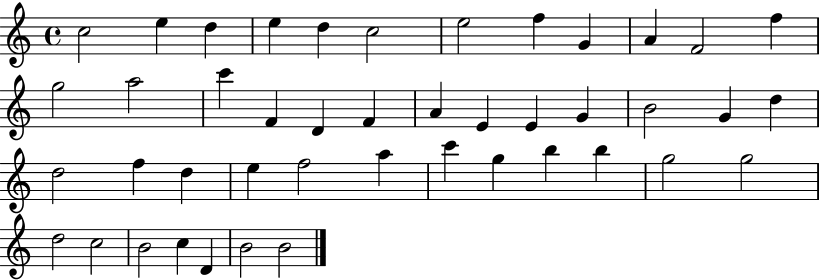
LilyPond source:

{
  \clef treble
  \time 4/4
  \defaultTimeSignature
  \key c \major
  c''2 e''4 d''4 | e''4 d''4 c''2 | e''2 f''4 g'4 | a'4 f'2 f''4 | \break g''2 a''2 | c'''4 f'4 d'4 f'4 | a'4 e'4 e'4 g'4 | b'2 g'4 d''4 | \break d''2 f''4 d''4 | e''4 f''2 a''4 | c'''4 g''4 b''4 b''4 | g''2 g''2 | \break d''2 c''2 | b'2 c''4 d'4 | b'2 b'2 | \bar "|."
}